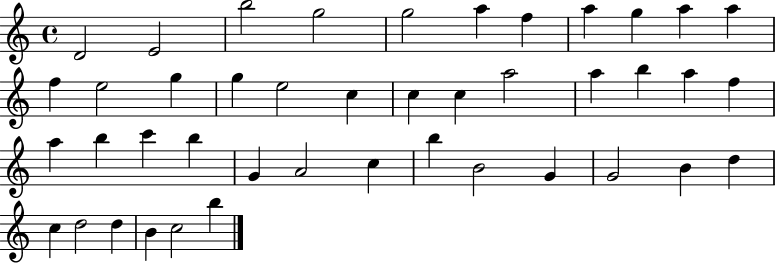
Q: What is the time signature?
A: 4/4